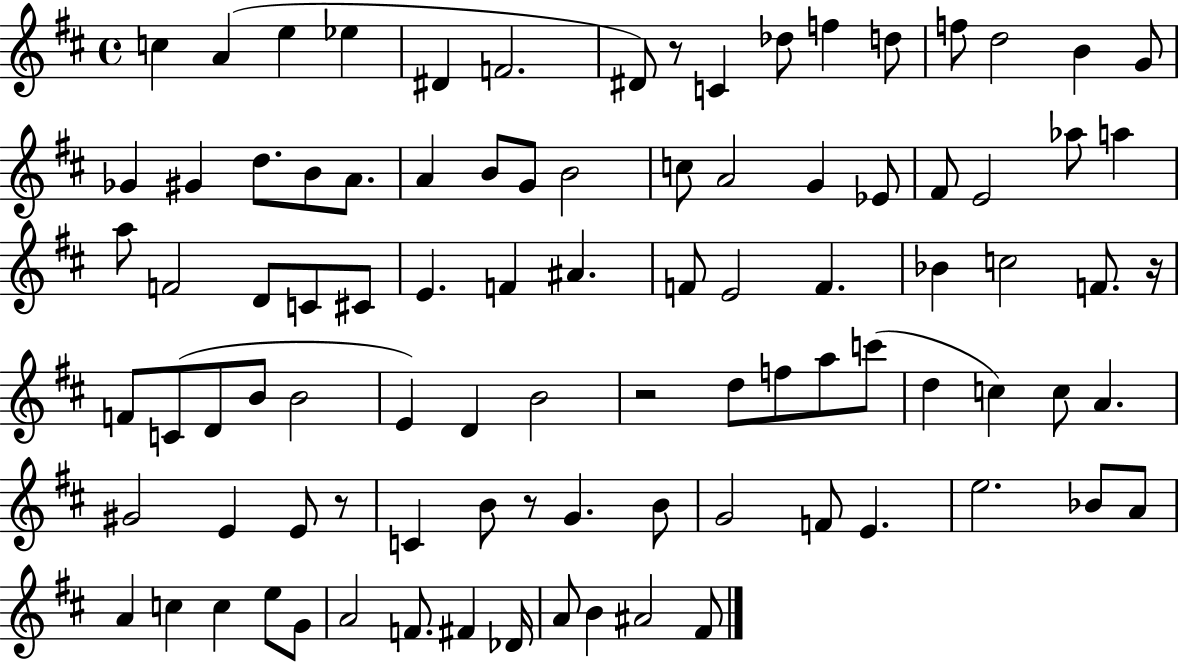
X:1
T:
M:C
L:1/8
K:D
=c2 (A2 e2 _e2 | ^D2 =F6 | ^D) z =C2 _d =f2 =d | =f d4 B2 G |
_G2 ^G2 d3/2 B A3/2 | A2 B G B4 | =c A4 G2 _E | F E4 _a =a2 |
a =F4 D =C ^C | E3 =F2 ^A3 | =F E4 =F3 | _B2 =c4 =F3/2 z/2 |
=F (=C D B B4 | E2) D2 B4 | z4 d =f a (=c' | d2 =c2) =c A3 |
^G4 E2 E z | =C2 B z G3 B | G4 =F E3 | e6 _B A |
A2 =c2 =c2 e G | A4 =F3/2 ^F2 _D/2 | A B2 ^A4 F |]